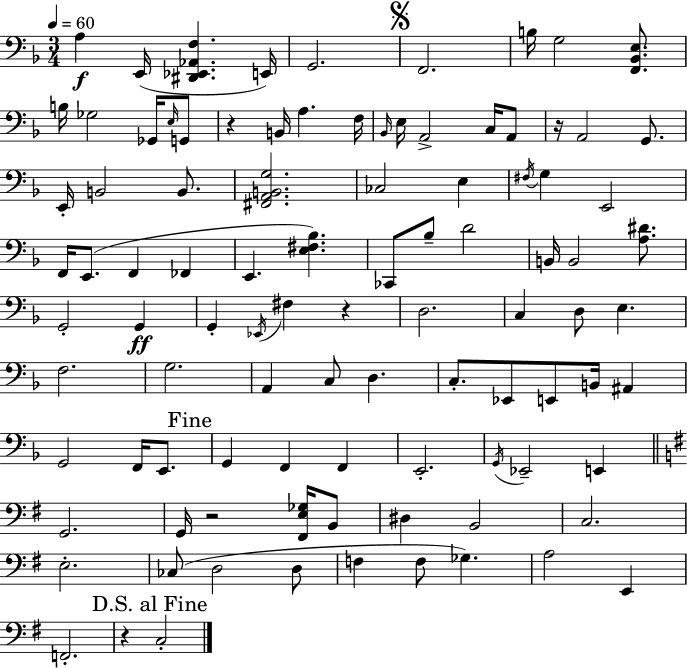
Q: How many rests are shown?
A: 5